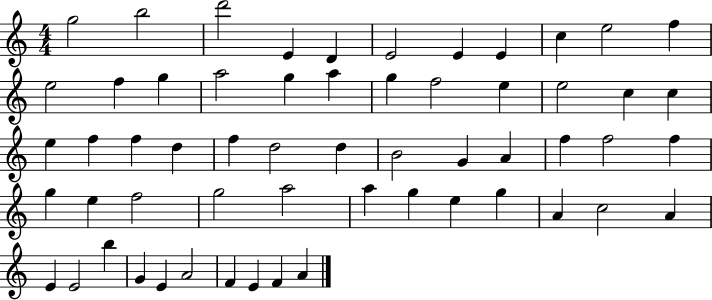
G5/h B5/h D6/h E4/q D4/q E4/h E4/q E4/q C5/q E5/h F5/q E5/h F5/q G5/q A5/h G5/q A5/q G5/q F5/h E5/q E5/h C5/q C5/q E5/q F5/q F5/q D5/q F5/q D5/h D5/q B4/h G4/q A4/q F5/q F5/h F5/q G5/q E5/q F5/h G5/h A5/h A5/q G5/q E5/q G5/q A4/q C5/h A4/q E4/q E4/h B5/q G4/q E4/q A4/h F4/q E4/q F4/q A4/q